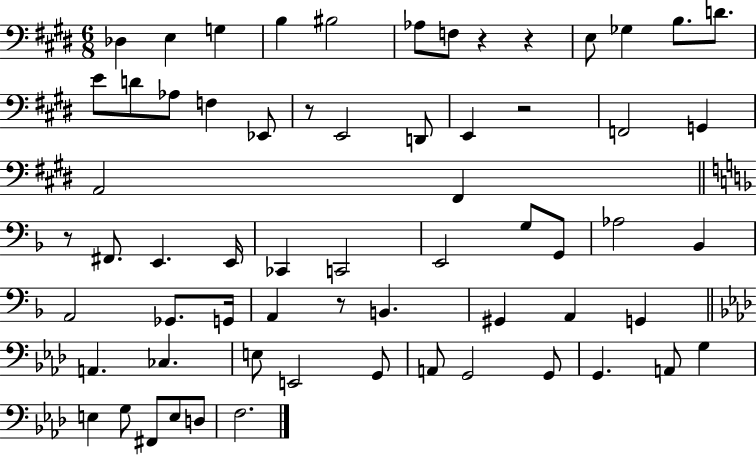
Db3/q E3/q G3/q B3/q B#3/h Ab3/e F3/e R/q R/q E3/e Gb3/q B3/e. D4/e. E4/e D4/e Ab3/e F3/q Eb2/e R/e E2/h D2/e E2/q R/h F2/h G2/q A2/h F#2/q R/e F#2/e. E2/q. E2/s Cb2/q C2/h E2/h G3/e G2/e Ab3/h Bb2/q A2/h Gb2/e. G2/s A2/q R/e B2/q. G#2/q A2/q G2/q A2/q. Cb3/q. E3/e E2/h G2/e A2/e G2/h G2/e G2/q. A2/e G3/q E3/q G3/e F#2/e E3/e D3/e F3/h.